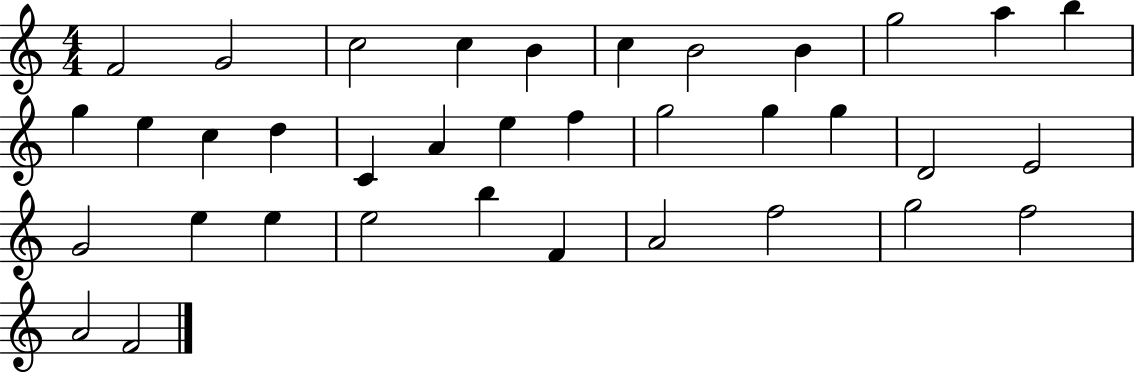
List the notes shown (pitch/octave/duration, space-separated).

F4/h G4/h C5/h C5/q B4/q C5/q B4/h B4/q G5/h A5/q B5/q G5/q E5/q C5/q D5/q C4/q A4/q E5/q F5/q G5/h G5/q G5/q D4/h E4/h G4/h E5/q E5/q E5/h B5/q F4/q A4/h F5/h G5/h F5/h A4/h F4/h